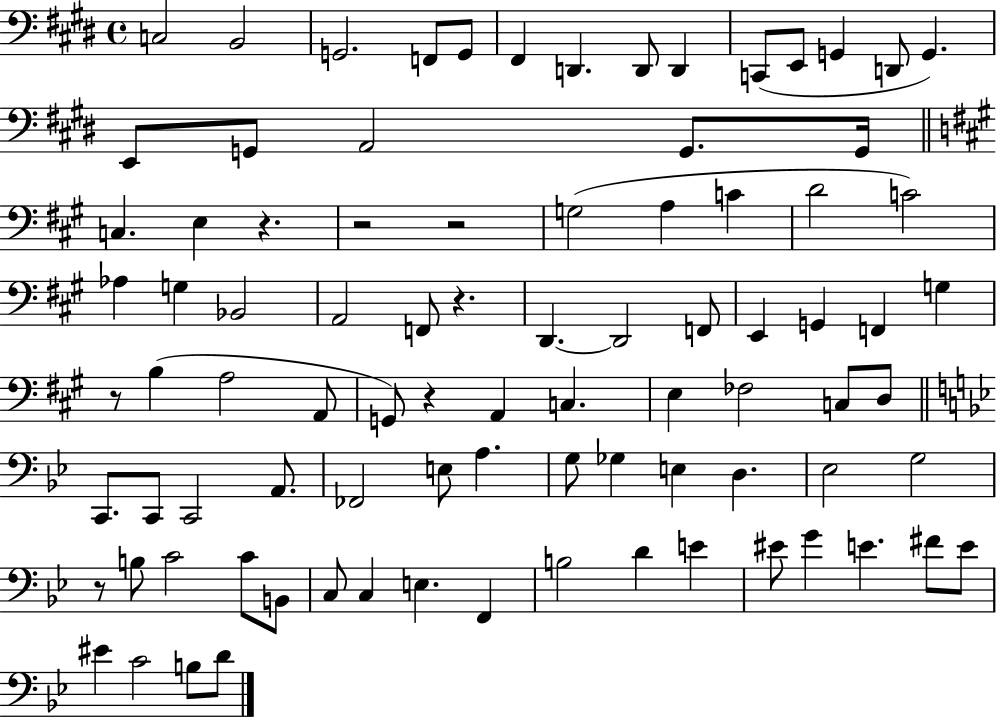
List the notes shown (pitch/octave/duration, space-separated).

C3/h B2/h G2/h. F2/e G2/e F#2/q D2/q. D2/e D2/q C2/e E2/e G2/q D2/e G2/q. E2/e G2/e A2/h G2/e. G2/s C3/q. E3/q R/q. R/h R/h G3/h A3/q C4/q D4/h C4/h Ab3/q G3/q Bb2/h A2/h F2/e R/q. D2/q. D2/h F2/e E2/q G2/q F2/q G3/q R/e B3/q A3/h A2/e G2/e R/q A2/q C3/q. E3/q Fb3/h C3/e D3/e C2/e. C2/e C2/h A2/e. Fb2/h E3/e A3/q. G3/e Gb3/q E3/q D3/q. Eb3/h G3/h R/e B3/e C4/h C4/e B2/e C3/e C3/q E3/q. F2/q B3/h D4/q E4/q E#4/e G4/q E4/q. F#4/e E4/e E#4/q C4/h B3/e D4/e